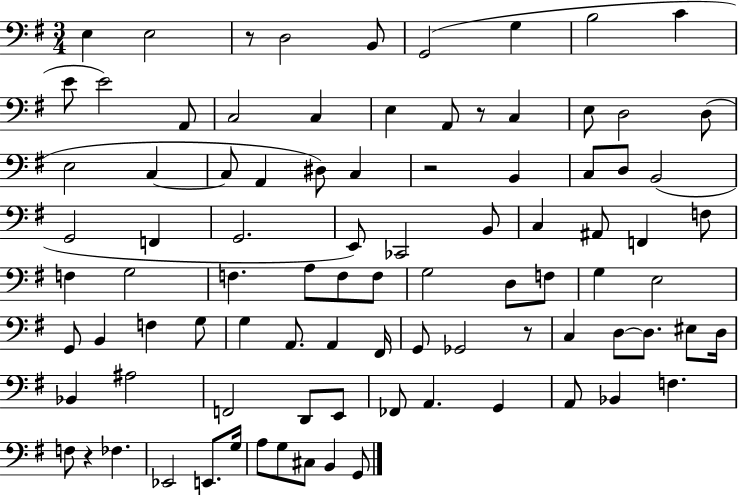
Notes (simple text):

E3/q E3/h R/e D3/h B2/e G2/h G3/q B3/h C4/q E4/e E4/h A2/e C3/h C3/q E3/q A2/e R/e C3/q E3/e D3/h D3/e E3/h C3/q C3/e A2/q D#3/e C3/q R/h B2/q C3/e D3/e B2/h G2/h F2/q G2/h. E2/e Cb2/h B2/e C3/q A#2/e F2/q F3/e F3/q G3/h F3/q. A3/e F3/e F3/e G3/h D3/e F3/e G3/q E3/h G2/e B2/q F3/q G3/e G3/q A2/e. A2/q F#2/s G2/e Gb2/h R/e C3/q D3/e D3/e. E#3/e D3/s Bb2/q A#3/h F2/h D2/e E2/e Fb2/e A2/q. G2/q A2/e Bb2/q F3/q. F3/e R/q Fb3/q. Eb2/h E2/e. G3/s A3/e G3/e C#3/e B2/q G2/e